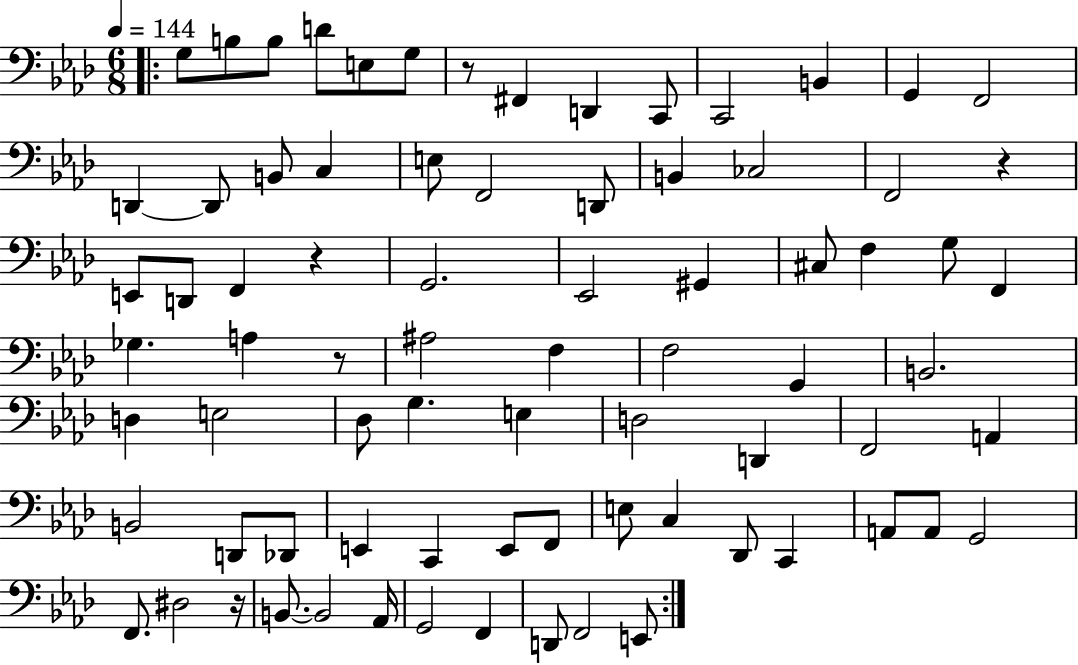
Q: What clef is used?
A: bass